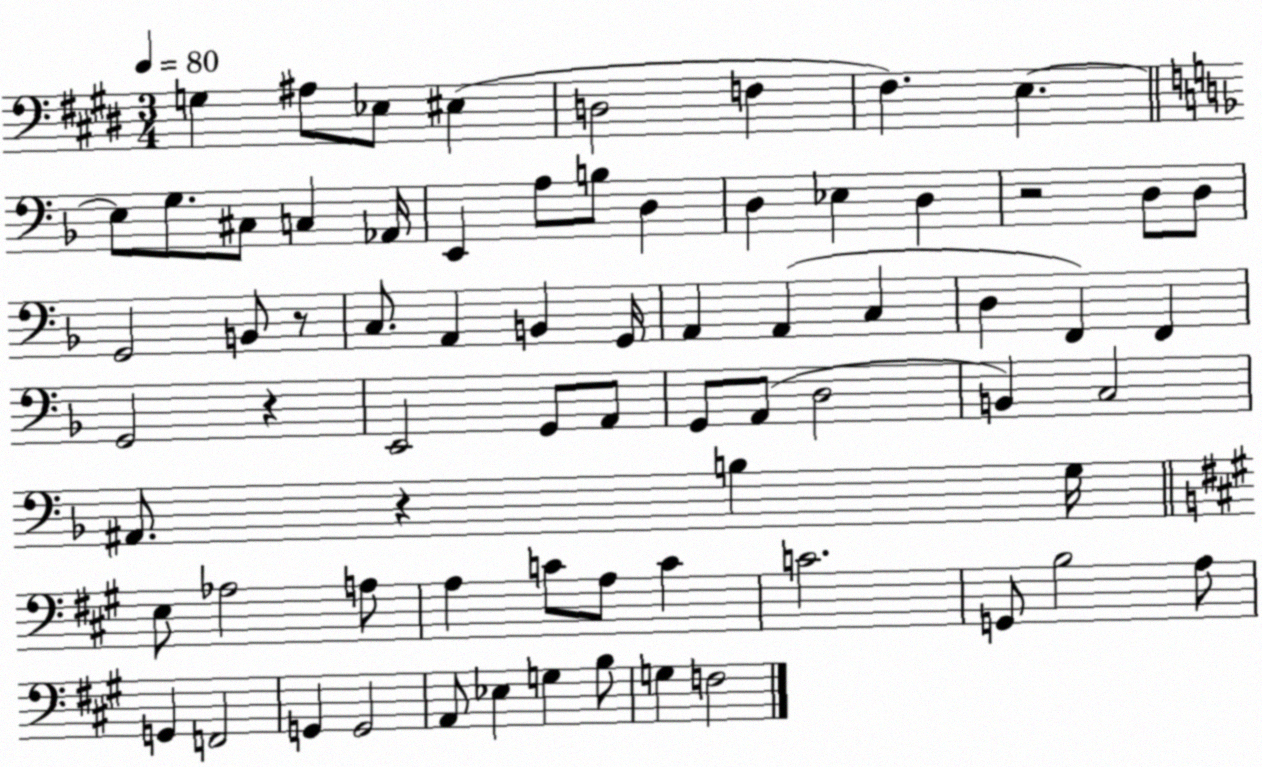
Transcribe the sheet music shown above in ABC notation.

X:1
T:
M:3/4
L:1/8
Q:1/4=80
K:E clef=bass
=G,2 ^A, _E, (^E,2 | =D,4 =F,2 | F,3) E,3- ||
K:F clef=bass
E, G,3/2 ^C, =C,2 _A,,/2 | E,,2 A, =B, D,2 | D,2 _E,2 D,2 | z4 D, D, |
G,,4 =B,, z | C,3/2 A,,2 =B,,2 G,,/2 | A,,2 (A,,2 C,2 | D,2 F,,2) F,,2 |
G,,4 z2 | E,,4 G,, A,, | G,, (A,, D,4 | =B,,2) C,4 |
^A,,3/2 z2 =B,2 G,/2 ||
K:A clef=bass
E, _A,4 =A, | A,2 =C A, =C2 | =C6 | =G,, B,4 A, |
=G,,2 =F,,4 | =G,,2 =G,,4 | A,, _E,2 =G,2 B, | =G,2 =F,4 |]